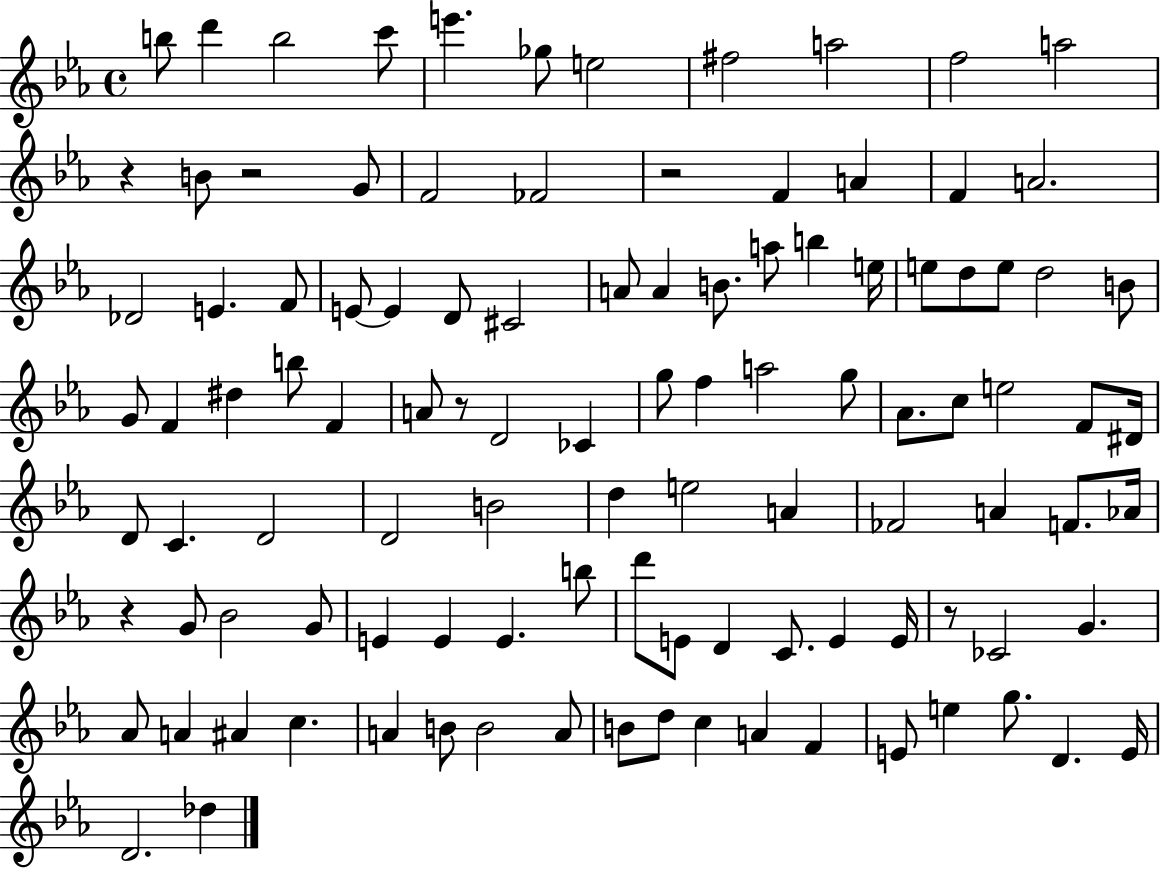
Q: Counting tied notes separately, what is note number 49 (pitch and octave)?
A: G5